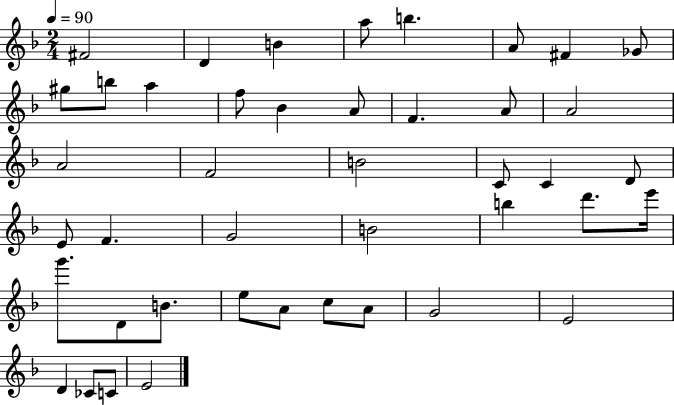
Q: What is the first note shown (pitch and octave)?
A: F#4